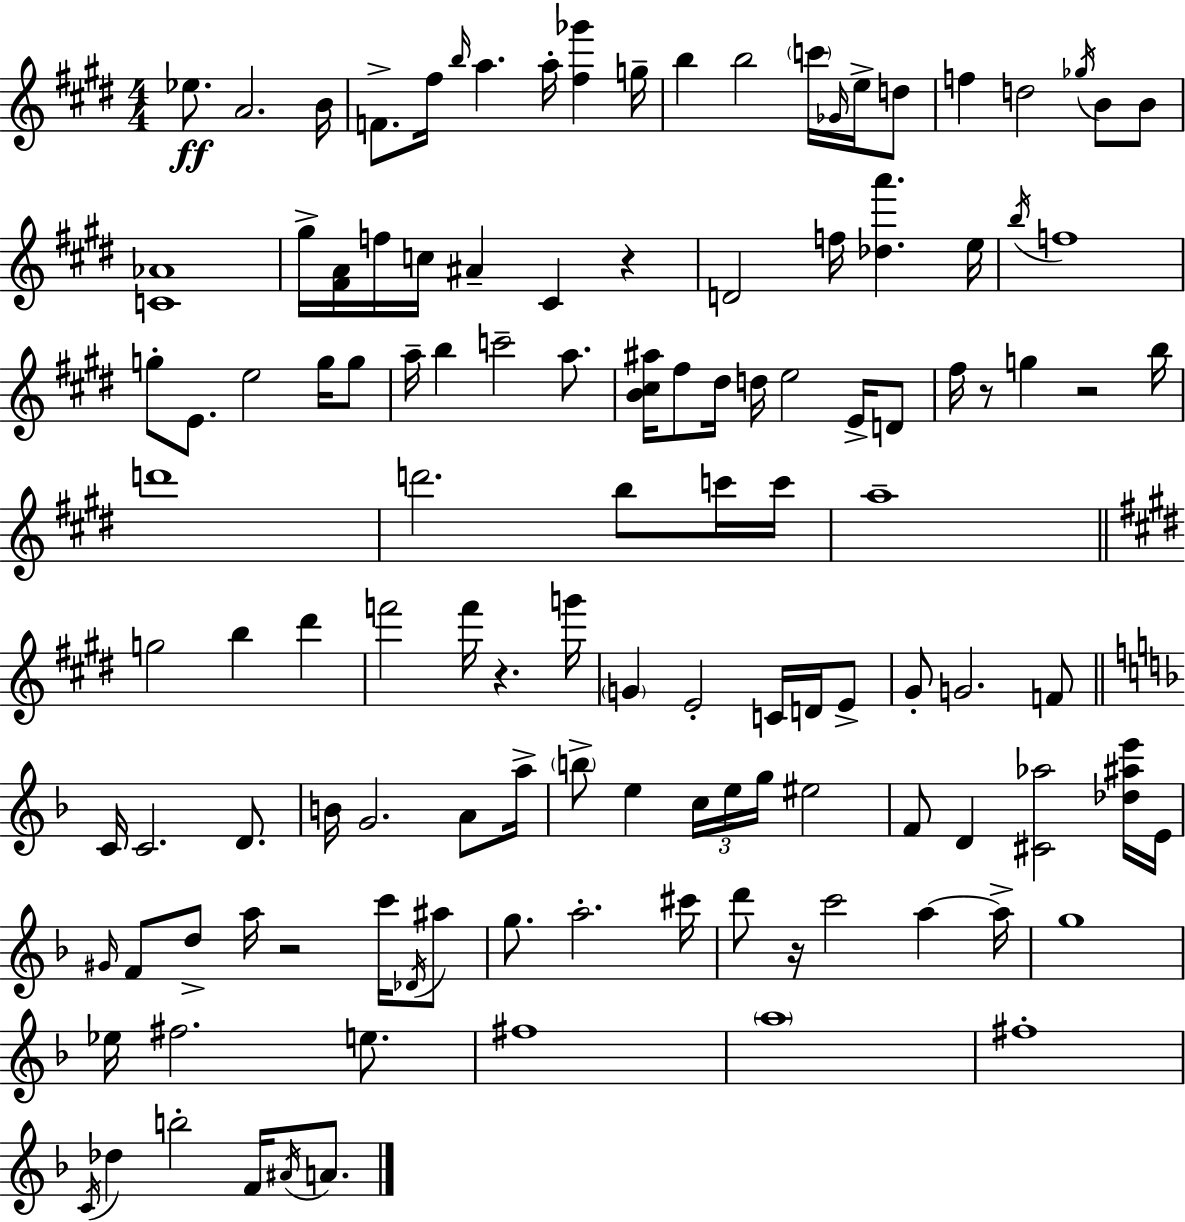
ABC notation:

X:1
T:
M:4/4
L:1/8
K:E
!ff!_e3/2 A6 B/2 | !accent!=F3/2 ^f/2 {b/2} a3 .a/2 [^f_g']2 !tenuto!=g/2 | b2 b4 =c'/2 {_G/2} !accent!e/2 =d | =f2 =d4 {/_g/2} B B |
[=C_A]8 | !accent!g/2 [FA]/2 =f/2 =c/2 !tenuto!^A2 ^C2 z2 | =D4 =f/2 [_da']3 e/2 | {/b/2} =f8 |
.=g E3/2 e4 =g/2 =g | !tenuto!a/2 b2 !tenuto!=c'4 a3/2 | [Bc^a]/2 f d/2 =d/2 e4 !accent!E/2 =D | f/2 z =g2 z4 b/2 |
=d'8 | =d'6 b =c'/2 =c'/2 | !tenuto!a8 ||
K:E
=g4 b2 d'2 | =f'4 =f'/2 z3 =g'/2 | =G2 .E4 =C/2 =D/2 !accent!E | .G =G6 =F ||
K:F
C/2 C6 D3/2 | =B/2 G6 A !accent!a/2 | !accent!=b e2 (3c/2 e/2 g/2 ^e4 | F D2 [^C_a]4 [_d^ae']/2 E/2 |
{^G/2} F !accent!d a/2 z4 c'/2 {/_D/2} ^a | g3/2 .a6 ^c'/2 | d' z/2 c'4 a2- !accent!a/2 | g8 |
_e/2 ^f6 =e3/2 | ^f8 | a8 | .^f8 |
{/C/2} _d2 .=b4 F/2 {/^A/2} =A3/2 |]